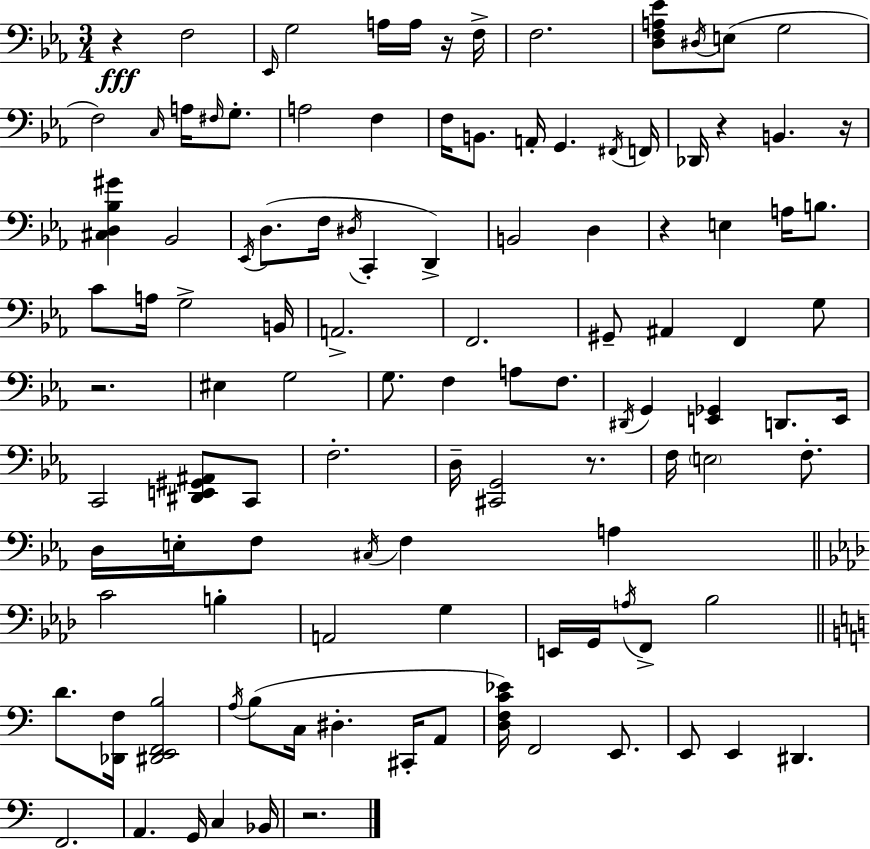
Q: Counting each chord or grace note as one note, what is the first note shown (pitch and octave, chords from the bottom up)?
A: F3